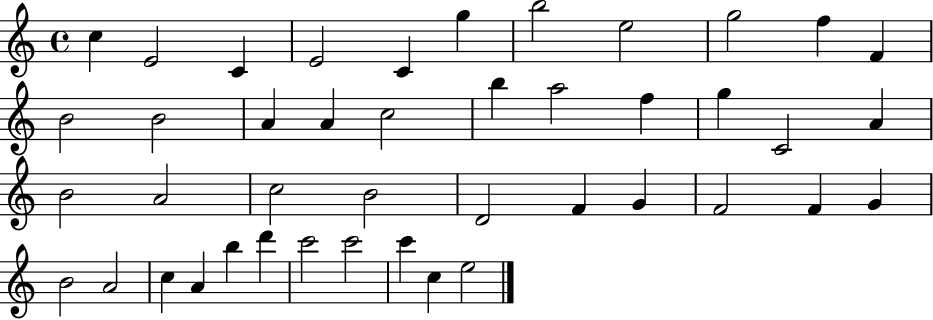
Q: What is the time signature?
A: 4/4